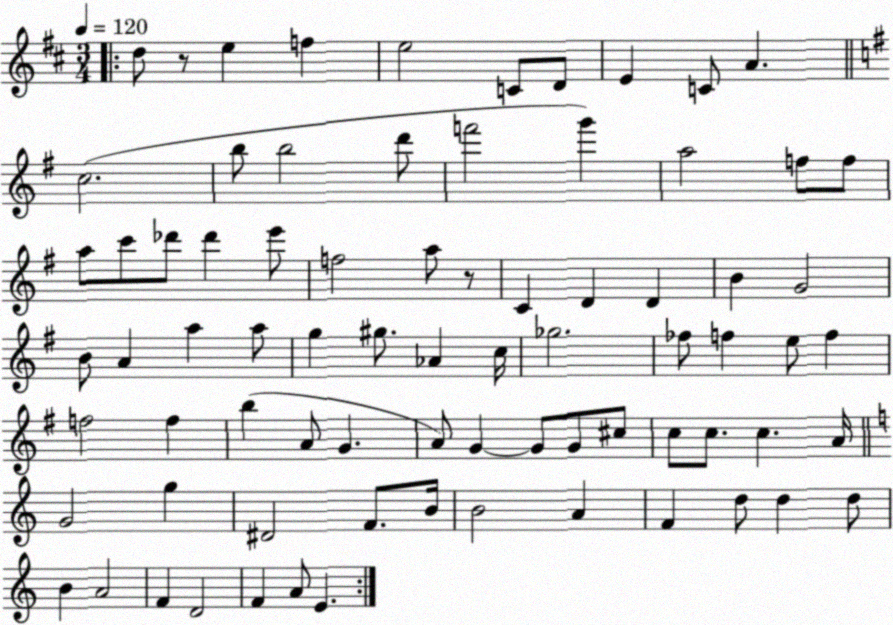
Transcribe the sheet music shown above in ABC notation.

X:1
T:
M:3/4
L:1/8
Q:1/4=120
K:D
|: d z e2 =f2 | e4 =C D | E2 =C A3 ||
K:Em
(c6 | b b4 d' | =f'4 g'2) | a4 =f =f |
a c' _d' _d'2 e' | =f4 a z | C2 D2 D2 | B2 G4 |
B A2 a2 a | g2 ^g3/2 _A2 c/2 | _g6 | _f =f2 e =f2 |
=f4 =f2 | (b2 A G3 | A) G2- G G ^c | c c3/2 c3 A/2 ||
K:C
G4 g2 | ^D4 F3/2 B/2 | B4 A2 | F2 d d2 d |
B2 A4 | F2 D4 | F2 A E3 :|